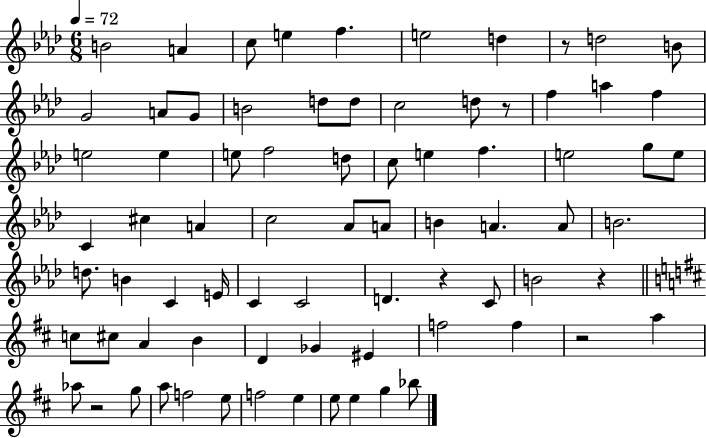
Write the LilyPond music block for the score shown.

{
  \clef treble
  \numericTimeSignature
  \time 6/8
  \key aes \major
  \tempo 4 = 72
  b'2 a'4 | c''8 e''4 f''4. | e''2 d''4 | r8 d''2 b'8 | \break g'2 a'8 g'8 | b'2 d''8 d''8 | c''2 d''8 r8 | f''4 a''4 f''4 | \break e''2 e''4 | e''8 f''2 d''8 | c''8 e''4 f''4. | e''2 g''8 e''8 | \break c'4 cis''4 a'4 | c''2 aes'8 a'8 | b'4 a'4. a'8 | b'2. | \break d''8. b'4 c'4 e'16 | c'4 c'2 | d'4. r4 c'8 | b'2 r4 | \break \bar "||" \break \key d \major c''8 cis''8 a'4 b'4 | d'4 ges'4 eis'4 | f''2 f''4 | r2 a''4 | \break aes''8 r2 g''8 | a''8 f''2 e''8 | f''2 e''4 | e''8 e''4 g''4 bes''8 | \break \bar "|."
}